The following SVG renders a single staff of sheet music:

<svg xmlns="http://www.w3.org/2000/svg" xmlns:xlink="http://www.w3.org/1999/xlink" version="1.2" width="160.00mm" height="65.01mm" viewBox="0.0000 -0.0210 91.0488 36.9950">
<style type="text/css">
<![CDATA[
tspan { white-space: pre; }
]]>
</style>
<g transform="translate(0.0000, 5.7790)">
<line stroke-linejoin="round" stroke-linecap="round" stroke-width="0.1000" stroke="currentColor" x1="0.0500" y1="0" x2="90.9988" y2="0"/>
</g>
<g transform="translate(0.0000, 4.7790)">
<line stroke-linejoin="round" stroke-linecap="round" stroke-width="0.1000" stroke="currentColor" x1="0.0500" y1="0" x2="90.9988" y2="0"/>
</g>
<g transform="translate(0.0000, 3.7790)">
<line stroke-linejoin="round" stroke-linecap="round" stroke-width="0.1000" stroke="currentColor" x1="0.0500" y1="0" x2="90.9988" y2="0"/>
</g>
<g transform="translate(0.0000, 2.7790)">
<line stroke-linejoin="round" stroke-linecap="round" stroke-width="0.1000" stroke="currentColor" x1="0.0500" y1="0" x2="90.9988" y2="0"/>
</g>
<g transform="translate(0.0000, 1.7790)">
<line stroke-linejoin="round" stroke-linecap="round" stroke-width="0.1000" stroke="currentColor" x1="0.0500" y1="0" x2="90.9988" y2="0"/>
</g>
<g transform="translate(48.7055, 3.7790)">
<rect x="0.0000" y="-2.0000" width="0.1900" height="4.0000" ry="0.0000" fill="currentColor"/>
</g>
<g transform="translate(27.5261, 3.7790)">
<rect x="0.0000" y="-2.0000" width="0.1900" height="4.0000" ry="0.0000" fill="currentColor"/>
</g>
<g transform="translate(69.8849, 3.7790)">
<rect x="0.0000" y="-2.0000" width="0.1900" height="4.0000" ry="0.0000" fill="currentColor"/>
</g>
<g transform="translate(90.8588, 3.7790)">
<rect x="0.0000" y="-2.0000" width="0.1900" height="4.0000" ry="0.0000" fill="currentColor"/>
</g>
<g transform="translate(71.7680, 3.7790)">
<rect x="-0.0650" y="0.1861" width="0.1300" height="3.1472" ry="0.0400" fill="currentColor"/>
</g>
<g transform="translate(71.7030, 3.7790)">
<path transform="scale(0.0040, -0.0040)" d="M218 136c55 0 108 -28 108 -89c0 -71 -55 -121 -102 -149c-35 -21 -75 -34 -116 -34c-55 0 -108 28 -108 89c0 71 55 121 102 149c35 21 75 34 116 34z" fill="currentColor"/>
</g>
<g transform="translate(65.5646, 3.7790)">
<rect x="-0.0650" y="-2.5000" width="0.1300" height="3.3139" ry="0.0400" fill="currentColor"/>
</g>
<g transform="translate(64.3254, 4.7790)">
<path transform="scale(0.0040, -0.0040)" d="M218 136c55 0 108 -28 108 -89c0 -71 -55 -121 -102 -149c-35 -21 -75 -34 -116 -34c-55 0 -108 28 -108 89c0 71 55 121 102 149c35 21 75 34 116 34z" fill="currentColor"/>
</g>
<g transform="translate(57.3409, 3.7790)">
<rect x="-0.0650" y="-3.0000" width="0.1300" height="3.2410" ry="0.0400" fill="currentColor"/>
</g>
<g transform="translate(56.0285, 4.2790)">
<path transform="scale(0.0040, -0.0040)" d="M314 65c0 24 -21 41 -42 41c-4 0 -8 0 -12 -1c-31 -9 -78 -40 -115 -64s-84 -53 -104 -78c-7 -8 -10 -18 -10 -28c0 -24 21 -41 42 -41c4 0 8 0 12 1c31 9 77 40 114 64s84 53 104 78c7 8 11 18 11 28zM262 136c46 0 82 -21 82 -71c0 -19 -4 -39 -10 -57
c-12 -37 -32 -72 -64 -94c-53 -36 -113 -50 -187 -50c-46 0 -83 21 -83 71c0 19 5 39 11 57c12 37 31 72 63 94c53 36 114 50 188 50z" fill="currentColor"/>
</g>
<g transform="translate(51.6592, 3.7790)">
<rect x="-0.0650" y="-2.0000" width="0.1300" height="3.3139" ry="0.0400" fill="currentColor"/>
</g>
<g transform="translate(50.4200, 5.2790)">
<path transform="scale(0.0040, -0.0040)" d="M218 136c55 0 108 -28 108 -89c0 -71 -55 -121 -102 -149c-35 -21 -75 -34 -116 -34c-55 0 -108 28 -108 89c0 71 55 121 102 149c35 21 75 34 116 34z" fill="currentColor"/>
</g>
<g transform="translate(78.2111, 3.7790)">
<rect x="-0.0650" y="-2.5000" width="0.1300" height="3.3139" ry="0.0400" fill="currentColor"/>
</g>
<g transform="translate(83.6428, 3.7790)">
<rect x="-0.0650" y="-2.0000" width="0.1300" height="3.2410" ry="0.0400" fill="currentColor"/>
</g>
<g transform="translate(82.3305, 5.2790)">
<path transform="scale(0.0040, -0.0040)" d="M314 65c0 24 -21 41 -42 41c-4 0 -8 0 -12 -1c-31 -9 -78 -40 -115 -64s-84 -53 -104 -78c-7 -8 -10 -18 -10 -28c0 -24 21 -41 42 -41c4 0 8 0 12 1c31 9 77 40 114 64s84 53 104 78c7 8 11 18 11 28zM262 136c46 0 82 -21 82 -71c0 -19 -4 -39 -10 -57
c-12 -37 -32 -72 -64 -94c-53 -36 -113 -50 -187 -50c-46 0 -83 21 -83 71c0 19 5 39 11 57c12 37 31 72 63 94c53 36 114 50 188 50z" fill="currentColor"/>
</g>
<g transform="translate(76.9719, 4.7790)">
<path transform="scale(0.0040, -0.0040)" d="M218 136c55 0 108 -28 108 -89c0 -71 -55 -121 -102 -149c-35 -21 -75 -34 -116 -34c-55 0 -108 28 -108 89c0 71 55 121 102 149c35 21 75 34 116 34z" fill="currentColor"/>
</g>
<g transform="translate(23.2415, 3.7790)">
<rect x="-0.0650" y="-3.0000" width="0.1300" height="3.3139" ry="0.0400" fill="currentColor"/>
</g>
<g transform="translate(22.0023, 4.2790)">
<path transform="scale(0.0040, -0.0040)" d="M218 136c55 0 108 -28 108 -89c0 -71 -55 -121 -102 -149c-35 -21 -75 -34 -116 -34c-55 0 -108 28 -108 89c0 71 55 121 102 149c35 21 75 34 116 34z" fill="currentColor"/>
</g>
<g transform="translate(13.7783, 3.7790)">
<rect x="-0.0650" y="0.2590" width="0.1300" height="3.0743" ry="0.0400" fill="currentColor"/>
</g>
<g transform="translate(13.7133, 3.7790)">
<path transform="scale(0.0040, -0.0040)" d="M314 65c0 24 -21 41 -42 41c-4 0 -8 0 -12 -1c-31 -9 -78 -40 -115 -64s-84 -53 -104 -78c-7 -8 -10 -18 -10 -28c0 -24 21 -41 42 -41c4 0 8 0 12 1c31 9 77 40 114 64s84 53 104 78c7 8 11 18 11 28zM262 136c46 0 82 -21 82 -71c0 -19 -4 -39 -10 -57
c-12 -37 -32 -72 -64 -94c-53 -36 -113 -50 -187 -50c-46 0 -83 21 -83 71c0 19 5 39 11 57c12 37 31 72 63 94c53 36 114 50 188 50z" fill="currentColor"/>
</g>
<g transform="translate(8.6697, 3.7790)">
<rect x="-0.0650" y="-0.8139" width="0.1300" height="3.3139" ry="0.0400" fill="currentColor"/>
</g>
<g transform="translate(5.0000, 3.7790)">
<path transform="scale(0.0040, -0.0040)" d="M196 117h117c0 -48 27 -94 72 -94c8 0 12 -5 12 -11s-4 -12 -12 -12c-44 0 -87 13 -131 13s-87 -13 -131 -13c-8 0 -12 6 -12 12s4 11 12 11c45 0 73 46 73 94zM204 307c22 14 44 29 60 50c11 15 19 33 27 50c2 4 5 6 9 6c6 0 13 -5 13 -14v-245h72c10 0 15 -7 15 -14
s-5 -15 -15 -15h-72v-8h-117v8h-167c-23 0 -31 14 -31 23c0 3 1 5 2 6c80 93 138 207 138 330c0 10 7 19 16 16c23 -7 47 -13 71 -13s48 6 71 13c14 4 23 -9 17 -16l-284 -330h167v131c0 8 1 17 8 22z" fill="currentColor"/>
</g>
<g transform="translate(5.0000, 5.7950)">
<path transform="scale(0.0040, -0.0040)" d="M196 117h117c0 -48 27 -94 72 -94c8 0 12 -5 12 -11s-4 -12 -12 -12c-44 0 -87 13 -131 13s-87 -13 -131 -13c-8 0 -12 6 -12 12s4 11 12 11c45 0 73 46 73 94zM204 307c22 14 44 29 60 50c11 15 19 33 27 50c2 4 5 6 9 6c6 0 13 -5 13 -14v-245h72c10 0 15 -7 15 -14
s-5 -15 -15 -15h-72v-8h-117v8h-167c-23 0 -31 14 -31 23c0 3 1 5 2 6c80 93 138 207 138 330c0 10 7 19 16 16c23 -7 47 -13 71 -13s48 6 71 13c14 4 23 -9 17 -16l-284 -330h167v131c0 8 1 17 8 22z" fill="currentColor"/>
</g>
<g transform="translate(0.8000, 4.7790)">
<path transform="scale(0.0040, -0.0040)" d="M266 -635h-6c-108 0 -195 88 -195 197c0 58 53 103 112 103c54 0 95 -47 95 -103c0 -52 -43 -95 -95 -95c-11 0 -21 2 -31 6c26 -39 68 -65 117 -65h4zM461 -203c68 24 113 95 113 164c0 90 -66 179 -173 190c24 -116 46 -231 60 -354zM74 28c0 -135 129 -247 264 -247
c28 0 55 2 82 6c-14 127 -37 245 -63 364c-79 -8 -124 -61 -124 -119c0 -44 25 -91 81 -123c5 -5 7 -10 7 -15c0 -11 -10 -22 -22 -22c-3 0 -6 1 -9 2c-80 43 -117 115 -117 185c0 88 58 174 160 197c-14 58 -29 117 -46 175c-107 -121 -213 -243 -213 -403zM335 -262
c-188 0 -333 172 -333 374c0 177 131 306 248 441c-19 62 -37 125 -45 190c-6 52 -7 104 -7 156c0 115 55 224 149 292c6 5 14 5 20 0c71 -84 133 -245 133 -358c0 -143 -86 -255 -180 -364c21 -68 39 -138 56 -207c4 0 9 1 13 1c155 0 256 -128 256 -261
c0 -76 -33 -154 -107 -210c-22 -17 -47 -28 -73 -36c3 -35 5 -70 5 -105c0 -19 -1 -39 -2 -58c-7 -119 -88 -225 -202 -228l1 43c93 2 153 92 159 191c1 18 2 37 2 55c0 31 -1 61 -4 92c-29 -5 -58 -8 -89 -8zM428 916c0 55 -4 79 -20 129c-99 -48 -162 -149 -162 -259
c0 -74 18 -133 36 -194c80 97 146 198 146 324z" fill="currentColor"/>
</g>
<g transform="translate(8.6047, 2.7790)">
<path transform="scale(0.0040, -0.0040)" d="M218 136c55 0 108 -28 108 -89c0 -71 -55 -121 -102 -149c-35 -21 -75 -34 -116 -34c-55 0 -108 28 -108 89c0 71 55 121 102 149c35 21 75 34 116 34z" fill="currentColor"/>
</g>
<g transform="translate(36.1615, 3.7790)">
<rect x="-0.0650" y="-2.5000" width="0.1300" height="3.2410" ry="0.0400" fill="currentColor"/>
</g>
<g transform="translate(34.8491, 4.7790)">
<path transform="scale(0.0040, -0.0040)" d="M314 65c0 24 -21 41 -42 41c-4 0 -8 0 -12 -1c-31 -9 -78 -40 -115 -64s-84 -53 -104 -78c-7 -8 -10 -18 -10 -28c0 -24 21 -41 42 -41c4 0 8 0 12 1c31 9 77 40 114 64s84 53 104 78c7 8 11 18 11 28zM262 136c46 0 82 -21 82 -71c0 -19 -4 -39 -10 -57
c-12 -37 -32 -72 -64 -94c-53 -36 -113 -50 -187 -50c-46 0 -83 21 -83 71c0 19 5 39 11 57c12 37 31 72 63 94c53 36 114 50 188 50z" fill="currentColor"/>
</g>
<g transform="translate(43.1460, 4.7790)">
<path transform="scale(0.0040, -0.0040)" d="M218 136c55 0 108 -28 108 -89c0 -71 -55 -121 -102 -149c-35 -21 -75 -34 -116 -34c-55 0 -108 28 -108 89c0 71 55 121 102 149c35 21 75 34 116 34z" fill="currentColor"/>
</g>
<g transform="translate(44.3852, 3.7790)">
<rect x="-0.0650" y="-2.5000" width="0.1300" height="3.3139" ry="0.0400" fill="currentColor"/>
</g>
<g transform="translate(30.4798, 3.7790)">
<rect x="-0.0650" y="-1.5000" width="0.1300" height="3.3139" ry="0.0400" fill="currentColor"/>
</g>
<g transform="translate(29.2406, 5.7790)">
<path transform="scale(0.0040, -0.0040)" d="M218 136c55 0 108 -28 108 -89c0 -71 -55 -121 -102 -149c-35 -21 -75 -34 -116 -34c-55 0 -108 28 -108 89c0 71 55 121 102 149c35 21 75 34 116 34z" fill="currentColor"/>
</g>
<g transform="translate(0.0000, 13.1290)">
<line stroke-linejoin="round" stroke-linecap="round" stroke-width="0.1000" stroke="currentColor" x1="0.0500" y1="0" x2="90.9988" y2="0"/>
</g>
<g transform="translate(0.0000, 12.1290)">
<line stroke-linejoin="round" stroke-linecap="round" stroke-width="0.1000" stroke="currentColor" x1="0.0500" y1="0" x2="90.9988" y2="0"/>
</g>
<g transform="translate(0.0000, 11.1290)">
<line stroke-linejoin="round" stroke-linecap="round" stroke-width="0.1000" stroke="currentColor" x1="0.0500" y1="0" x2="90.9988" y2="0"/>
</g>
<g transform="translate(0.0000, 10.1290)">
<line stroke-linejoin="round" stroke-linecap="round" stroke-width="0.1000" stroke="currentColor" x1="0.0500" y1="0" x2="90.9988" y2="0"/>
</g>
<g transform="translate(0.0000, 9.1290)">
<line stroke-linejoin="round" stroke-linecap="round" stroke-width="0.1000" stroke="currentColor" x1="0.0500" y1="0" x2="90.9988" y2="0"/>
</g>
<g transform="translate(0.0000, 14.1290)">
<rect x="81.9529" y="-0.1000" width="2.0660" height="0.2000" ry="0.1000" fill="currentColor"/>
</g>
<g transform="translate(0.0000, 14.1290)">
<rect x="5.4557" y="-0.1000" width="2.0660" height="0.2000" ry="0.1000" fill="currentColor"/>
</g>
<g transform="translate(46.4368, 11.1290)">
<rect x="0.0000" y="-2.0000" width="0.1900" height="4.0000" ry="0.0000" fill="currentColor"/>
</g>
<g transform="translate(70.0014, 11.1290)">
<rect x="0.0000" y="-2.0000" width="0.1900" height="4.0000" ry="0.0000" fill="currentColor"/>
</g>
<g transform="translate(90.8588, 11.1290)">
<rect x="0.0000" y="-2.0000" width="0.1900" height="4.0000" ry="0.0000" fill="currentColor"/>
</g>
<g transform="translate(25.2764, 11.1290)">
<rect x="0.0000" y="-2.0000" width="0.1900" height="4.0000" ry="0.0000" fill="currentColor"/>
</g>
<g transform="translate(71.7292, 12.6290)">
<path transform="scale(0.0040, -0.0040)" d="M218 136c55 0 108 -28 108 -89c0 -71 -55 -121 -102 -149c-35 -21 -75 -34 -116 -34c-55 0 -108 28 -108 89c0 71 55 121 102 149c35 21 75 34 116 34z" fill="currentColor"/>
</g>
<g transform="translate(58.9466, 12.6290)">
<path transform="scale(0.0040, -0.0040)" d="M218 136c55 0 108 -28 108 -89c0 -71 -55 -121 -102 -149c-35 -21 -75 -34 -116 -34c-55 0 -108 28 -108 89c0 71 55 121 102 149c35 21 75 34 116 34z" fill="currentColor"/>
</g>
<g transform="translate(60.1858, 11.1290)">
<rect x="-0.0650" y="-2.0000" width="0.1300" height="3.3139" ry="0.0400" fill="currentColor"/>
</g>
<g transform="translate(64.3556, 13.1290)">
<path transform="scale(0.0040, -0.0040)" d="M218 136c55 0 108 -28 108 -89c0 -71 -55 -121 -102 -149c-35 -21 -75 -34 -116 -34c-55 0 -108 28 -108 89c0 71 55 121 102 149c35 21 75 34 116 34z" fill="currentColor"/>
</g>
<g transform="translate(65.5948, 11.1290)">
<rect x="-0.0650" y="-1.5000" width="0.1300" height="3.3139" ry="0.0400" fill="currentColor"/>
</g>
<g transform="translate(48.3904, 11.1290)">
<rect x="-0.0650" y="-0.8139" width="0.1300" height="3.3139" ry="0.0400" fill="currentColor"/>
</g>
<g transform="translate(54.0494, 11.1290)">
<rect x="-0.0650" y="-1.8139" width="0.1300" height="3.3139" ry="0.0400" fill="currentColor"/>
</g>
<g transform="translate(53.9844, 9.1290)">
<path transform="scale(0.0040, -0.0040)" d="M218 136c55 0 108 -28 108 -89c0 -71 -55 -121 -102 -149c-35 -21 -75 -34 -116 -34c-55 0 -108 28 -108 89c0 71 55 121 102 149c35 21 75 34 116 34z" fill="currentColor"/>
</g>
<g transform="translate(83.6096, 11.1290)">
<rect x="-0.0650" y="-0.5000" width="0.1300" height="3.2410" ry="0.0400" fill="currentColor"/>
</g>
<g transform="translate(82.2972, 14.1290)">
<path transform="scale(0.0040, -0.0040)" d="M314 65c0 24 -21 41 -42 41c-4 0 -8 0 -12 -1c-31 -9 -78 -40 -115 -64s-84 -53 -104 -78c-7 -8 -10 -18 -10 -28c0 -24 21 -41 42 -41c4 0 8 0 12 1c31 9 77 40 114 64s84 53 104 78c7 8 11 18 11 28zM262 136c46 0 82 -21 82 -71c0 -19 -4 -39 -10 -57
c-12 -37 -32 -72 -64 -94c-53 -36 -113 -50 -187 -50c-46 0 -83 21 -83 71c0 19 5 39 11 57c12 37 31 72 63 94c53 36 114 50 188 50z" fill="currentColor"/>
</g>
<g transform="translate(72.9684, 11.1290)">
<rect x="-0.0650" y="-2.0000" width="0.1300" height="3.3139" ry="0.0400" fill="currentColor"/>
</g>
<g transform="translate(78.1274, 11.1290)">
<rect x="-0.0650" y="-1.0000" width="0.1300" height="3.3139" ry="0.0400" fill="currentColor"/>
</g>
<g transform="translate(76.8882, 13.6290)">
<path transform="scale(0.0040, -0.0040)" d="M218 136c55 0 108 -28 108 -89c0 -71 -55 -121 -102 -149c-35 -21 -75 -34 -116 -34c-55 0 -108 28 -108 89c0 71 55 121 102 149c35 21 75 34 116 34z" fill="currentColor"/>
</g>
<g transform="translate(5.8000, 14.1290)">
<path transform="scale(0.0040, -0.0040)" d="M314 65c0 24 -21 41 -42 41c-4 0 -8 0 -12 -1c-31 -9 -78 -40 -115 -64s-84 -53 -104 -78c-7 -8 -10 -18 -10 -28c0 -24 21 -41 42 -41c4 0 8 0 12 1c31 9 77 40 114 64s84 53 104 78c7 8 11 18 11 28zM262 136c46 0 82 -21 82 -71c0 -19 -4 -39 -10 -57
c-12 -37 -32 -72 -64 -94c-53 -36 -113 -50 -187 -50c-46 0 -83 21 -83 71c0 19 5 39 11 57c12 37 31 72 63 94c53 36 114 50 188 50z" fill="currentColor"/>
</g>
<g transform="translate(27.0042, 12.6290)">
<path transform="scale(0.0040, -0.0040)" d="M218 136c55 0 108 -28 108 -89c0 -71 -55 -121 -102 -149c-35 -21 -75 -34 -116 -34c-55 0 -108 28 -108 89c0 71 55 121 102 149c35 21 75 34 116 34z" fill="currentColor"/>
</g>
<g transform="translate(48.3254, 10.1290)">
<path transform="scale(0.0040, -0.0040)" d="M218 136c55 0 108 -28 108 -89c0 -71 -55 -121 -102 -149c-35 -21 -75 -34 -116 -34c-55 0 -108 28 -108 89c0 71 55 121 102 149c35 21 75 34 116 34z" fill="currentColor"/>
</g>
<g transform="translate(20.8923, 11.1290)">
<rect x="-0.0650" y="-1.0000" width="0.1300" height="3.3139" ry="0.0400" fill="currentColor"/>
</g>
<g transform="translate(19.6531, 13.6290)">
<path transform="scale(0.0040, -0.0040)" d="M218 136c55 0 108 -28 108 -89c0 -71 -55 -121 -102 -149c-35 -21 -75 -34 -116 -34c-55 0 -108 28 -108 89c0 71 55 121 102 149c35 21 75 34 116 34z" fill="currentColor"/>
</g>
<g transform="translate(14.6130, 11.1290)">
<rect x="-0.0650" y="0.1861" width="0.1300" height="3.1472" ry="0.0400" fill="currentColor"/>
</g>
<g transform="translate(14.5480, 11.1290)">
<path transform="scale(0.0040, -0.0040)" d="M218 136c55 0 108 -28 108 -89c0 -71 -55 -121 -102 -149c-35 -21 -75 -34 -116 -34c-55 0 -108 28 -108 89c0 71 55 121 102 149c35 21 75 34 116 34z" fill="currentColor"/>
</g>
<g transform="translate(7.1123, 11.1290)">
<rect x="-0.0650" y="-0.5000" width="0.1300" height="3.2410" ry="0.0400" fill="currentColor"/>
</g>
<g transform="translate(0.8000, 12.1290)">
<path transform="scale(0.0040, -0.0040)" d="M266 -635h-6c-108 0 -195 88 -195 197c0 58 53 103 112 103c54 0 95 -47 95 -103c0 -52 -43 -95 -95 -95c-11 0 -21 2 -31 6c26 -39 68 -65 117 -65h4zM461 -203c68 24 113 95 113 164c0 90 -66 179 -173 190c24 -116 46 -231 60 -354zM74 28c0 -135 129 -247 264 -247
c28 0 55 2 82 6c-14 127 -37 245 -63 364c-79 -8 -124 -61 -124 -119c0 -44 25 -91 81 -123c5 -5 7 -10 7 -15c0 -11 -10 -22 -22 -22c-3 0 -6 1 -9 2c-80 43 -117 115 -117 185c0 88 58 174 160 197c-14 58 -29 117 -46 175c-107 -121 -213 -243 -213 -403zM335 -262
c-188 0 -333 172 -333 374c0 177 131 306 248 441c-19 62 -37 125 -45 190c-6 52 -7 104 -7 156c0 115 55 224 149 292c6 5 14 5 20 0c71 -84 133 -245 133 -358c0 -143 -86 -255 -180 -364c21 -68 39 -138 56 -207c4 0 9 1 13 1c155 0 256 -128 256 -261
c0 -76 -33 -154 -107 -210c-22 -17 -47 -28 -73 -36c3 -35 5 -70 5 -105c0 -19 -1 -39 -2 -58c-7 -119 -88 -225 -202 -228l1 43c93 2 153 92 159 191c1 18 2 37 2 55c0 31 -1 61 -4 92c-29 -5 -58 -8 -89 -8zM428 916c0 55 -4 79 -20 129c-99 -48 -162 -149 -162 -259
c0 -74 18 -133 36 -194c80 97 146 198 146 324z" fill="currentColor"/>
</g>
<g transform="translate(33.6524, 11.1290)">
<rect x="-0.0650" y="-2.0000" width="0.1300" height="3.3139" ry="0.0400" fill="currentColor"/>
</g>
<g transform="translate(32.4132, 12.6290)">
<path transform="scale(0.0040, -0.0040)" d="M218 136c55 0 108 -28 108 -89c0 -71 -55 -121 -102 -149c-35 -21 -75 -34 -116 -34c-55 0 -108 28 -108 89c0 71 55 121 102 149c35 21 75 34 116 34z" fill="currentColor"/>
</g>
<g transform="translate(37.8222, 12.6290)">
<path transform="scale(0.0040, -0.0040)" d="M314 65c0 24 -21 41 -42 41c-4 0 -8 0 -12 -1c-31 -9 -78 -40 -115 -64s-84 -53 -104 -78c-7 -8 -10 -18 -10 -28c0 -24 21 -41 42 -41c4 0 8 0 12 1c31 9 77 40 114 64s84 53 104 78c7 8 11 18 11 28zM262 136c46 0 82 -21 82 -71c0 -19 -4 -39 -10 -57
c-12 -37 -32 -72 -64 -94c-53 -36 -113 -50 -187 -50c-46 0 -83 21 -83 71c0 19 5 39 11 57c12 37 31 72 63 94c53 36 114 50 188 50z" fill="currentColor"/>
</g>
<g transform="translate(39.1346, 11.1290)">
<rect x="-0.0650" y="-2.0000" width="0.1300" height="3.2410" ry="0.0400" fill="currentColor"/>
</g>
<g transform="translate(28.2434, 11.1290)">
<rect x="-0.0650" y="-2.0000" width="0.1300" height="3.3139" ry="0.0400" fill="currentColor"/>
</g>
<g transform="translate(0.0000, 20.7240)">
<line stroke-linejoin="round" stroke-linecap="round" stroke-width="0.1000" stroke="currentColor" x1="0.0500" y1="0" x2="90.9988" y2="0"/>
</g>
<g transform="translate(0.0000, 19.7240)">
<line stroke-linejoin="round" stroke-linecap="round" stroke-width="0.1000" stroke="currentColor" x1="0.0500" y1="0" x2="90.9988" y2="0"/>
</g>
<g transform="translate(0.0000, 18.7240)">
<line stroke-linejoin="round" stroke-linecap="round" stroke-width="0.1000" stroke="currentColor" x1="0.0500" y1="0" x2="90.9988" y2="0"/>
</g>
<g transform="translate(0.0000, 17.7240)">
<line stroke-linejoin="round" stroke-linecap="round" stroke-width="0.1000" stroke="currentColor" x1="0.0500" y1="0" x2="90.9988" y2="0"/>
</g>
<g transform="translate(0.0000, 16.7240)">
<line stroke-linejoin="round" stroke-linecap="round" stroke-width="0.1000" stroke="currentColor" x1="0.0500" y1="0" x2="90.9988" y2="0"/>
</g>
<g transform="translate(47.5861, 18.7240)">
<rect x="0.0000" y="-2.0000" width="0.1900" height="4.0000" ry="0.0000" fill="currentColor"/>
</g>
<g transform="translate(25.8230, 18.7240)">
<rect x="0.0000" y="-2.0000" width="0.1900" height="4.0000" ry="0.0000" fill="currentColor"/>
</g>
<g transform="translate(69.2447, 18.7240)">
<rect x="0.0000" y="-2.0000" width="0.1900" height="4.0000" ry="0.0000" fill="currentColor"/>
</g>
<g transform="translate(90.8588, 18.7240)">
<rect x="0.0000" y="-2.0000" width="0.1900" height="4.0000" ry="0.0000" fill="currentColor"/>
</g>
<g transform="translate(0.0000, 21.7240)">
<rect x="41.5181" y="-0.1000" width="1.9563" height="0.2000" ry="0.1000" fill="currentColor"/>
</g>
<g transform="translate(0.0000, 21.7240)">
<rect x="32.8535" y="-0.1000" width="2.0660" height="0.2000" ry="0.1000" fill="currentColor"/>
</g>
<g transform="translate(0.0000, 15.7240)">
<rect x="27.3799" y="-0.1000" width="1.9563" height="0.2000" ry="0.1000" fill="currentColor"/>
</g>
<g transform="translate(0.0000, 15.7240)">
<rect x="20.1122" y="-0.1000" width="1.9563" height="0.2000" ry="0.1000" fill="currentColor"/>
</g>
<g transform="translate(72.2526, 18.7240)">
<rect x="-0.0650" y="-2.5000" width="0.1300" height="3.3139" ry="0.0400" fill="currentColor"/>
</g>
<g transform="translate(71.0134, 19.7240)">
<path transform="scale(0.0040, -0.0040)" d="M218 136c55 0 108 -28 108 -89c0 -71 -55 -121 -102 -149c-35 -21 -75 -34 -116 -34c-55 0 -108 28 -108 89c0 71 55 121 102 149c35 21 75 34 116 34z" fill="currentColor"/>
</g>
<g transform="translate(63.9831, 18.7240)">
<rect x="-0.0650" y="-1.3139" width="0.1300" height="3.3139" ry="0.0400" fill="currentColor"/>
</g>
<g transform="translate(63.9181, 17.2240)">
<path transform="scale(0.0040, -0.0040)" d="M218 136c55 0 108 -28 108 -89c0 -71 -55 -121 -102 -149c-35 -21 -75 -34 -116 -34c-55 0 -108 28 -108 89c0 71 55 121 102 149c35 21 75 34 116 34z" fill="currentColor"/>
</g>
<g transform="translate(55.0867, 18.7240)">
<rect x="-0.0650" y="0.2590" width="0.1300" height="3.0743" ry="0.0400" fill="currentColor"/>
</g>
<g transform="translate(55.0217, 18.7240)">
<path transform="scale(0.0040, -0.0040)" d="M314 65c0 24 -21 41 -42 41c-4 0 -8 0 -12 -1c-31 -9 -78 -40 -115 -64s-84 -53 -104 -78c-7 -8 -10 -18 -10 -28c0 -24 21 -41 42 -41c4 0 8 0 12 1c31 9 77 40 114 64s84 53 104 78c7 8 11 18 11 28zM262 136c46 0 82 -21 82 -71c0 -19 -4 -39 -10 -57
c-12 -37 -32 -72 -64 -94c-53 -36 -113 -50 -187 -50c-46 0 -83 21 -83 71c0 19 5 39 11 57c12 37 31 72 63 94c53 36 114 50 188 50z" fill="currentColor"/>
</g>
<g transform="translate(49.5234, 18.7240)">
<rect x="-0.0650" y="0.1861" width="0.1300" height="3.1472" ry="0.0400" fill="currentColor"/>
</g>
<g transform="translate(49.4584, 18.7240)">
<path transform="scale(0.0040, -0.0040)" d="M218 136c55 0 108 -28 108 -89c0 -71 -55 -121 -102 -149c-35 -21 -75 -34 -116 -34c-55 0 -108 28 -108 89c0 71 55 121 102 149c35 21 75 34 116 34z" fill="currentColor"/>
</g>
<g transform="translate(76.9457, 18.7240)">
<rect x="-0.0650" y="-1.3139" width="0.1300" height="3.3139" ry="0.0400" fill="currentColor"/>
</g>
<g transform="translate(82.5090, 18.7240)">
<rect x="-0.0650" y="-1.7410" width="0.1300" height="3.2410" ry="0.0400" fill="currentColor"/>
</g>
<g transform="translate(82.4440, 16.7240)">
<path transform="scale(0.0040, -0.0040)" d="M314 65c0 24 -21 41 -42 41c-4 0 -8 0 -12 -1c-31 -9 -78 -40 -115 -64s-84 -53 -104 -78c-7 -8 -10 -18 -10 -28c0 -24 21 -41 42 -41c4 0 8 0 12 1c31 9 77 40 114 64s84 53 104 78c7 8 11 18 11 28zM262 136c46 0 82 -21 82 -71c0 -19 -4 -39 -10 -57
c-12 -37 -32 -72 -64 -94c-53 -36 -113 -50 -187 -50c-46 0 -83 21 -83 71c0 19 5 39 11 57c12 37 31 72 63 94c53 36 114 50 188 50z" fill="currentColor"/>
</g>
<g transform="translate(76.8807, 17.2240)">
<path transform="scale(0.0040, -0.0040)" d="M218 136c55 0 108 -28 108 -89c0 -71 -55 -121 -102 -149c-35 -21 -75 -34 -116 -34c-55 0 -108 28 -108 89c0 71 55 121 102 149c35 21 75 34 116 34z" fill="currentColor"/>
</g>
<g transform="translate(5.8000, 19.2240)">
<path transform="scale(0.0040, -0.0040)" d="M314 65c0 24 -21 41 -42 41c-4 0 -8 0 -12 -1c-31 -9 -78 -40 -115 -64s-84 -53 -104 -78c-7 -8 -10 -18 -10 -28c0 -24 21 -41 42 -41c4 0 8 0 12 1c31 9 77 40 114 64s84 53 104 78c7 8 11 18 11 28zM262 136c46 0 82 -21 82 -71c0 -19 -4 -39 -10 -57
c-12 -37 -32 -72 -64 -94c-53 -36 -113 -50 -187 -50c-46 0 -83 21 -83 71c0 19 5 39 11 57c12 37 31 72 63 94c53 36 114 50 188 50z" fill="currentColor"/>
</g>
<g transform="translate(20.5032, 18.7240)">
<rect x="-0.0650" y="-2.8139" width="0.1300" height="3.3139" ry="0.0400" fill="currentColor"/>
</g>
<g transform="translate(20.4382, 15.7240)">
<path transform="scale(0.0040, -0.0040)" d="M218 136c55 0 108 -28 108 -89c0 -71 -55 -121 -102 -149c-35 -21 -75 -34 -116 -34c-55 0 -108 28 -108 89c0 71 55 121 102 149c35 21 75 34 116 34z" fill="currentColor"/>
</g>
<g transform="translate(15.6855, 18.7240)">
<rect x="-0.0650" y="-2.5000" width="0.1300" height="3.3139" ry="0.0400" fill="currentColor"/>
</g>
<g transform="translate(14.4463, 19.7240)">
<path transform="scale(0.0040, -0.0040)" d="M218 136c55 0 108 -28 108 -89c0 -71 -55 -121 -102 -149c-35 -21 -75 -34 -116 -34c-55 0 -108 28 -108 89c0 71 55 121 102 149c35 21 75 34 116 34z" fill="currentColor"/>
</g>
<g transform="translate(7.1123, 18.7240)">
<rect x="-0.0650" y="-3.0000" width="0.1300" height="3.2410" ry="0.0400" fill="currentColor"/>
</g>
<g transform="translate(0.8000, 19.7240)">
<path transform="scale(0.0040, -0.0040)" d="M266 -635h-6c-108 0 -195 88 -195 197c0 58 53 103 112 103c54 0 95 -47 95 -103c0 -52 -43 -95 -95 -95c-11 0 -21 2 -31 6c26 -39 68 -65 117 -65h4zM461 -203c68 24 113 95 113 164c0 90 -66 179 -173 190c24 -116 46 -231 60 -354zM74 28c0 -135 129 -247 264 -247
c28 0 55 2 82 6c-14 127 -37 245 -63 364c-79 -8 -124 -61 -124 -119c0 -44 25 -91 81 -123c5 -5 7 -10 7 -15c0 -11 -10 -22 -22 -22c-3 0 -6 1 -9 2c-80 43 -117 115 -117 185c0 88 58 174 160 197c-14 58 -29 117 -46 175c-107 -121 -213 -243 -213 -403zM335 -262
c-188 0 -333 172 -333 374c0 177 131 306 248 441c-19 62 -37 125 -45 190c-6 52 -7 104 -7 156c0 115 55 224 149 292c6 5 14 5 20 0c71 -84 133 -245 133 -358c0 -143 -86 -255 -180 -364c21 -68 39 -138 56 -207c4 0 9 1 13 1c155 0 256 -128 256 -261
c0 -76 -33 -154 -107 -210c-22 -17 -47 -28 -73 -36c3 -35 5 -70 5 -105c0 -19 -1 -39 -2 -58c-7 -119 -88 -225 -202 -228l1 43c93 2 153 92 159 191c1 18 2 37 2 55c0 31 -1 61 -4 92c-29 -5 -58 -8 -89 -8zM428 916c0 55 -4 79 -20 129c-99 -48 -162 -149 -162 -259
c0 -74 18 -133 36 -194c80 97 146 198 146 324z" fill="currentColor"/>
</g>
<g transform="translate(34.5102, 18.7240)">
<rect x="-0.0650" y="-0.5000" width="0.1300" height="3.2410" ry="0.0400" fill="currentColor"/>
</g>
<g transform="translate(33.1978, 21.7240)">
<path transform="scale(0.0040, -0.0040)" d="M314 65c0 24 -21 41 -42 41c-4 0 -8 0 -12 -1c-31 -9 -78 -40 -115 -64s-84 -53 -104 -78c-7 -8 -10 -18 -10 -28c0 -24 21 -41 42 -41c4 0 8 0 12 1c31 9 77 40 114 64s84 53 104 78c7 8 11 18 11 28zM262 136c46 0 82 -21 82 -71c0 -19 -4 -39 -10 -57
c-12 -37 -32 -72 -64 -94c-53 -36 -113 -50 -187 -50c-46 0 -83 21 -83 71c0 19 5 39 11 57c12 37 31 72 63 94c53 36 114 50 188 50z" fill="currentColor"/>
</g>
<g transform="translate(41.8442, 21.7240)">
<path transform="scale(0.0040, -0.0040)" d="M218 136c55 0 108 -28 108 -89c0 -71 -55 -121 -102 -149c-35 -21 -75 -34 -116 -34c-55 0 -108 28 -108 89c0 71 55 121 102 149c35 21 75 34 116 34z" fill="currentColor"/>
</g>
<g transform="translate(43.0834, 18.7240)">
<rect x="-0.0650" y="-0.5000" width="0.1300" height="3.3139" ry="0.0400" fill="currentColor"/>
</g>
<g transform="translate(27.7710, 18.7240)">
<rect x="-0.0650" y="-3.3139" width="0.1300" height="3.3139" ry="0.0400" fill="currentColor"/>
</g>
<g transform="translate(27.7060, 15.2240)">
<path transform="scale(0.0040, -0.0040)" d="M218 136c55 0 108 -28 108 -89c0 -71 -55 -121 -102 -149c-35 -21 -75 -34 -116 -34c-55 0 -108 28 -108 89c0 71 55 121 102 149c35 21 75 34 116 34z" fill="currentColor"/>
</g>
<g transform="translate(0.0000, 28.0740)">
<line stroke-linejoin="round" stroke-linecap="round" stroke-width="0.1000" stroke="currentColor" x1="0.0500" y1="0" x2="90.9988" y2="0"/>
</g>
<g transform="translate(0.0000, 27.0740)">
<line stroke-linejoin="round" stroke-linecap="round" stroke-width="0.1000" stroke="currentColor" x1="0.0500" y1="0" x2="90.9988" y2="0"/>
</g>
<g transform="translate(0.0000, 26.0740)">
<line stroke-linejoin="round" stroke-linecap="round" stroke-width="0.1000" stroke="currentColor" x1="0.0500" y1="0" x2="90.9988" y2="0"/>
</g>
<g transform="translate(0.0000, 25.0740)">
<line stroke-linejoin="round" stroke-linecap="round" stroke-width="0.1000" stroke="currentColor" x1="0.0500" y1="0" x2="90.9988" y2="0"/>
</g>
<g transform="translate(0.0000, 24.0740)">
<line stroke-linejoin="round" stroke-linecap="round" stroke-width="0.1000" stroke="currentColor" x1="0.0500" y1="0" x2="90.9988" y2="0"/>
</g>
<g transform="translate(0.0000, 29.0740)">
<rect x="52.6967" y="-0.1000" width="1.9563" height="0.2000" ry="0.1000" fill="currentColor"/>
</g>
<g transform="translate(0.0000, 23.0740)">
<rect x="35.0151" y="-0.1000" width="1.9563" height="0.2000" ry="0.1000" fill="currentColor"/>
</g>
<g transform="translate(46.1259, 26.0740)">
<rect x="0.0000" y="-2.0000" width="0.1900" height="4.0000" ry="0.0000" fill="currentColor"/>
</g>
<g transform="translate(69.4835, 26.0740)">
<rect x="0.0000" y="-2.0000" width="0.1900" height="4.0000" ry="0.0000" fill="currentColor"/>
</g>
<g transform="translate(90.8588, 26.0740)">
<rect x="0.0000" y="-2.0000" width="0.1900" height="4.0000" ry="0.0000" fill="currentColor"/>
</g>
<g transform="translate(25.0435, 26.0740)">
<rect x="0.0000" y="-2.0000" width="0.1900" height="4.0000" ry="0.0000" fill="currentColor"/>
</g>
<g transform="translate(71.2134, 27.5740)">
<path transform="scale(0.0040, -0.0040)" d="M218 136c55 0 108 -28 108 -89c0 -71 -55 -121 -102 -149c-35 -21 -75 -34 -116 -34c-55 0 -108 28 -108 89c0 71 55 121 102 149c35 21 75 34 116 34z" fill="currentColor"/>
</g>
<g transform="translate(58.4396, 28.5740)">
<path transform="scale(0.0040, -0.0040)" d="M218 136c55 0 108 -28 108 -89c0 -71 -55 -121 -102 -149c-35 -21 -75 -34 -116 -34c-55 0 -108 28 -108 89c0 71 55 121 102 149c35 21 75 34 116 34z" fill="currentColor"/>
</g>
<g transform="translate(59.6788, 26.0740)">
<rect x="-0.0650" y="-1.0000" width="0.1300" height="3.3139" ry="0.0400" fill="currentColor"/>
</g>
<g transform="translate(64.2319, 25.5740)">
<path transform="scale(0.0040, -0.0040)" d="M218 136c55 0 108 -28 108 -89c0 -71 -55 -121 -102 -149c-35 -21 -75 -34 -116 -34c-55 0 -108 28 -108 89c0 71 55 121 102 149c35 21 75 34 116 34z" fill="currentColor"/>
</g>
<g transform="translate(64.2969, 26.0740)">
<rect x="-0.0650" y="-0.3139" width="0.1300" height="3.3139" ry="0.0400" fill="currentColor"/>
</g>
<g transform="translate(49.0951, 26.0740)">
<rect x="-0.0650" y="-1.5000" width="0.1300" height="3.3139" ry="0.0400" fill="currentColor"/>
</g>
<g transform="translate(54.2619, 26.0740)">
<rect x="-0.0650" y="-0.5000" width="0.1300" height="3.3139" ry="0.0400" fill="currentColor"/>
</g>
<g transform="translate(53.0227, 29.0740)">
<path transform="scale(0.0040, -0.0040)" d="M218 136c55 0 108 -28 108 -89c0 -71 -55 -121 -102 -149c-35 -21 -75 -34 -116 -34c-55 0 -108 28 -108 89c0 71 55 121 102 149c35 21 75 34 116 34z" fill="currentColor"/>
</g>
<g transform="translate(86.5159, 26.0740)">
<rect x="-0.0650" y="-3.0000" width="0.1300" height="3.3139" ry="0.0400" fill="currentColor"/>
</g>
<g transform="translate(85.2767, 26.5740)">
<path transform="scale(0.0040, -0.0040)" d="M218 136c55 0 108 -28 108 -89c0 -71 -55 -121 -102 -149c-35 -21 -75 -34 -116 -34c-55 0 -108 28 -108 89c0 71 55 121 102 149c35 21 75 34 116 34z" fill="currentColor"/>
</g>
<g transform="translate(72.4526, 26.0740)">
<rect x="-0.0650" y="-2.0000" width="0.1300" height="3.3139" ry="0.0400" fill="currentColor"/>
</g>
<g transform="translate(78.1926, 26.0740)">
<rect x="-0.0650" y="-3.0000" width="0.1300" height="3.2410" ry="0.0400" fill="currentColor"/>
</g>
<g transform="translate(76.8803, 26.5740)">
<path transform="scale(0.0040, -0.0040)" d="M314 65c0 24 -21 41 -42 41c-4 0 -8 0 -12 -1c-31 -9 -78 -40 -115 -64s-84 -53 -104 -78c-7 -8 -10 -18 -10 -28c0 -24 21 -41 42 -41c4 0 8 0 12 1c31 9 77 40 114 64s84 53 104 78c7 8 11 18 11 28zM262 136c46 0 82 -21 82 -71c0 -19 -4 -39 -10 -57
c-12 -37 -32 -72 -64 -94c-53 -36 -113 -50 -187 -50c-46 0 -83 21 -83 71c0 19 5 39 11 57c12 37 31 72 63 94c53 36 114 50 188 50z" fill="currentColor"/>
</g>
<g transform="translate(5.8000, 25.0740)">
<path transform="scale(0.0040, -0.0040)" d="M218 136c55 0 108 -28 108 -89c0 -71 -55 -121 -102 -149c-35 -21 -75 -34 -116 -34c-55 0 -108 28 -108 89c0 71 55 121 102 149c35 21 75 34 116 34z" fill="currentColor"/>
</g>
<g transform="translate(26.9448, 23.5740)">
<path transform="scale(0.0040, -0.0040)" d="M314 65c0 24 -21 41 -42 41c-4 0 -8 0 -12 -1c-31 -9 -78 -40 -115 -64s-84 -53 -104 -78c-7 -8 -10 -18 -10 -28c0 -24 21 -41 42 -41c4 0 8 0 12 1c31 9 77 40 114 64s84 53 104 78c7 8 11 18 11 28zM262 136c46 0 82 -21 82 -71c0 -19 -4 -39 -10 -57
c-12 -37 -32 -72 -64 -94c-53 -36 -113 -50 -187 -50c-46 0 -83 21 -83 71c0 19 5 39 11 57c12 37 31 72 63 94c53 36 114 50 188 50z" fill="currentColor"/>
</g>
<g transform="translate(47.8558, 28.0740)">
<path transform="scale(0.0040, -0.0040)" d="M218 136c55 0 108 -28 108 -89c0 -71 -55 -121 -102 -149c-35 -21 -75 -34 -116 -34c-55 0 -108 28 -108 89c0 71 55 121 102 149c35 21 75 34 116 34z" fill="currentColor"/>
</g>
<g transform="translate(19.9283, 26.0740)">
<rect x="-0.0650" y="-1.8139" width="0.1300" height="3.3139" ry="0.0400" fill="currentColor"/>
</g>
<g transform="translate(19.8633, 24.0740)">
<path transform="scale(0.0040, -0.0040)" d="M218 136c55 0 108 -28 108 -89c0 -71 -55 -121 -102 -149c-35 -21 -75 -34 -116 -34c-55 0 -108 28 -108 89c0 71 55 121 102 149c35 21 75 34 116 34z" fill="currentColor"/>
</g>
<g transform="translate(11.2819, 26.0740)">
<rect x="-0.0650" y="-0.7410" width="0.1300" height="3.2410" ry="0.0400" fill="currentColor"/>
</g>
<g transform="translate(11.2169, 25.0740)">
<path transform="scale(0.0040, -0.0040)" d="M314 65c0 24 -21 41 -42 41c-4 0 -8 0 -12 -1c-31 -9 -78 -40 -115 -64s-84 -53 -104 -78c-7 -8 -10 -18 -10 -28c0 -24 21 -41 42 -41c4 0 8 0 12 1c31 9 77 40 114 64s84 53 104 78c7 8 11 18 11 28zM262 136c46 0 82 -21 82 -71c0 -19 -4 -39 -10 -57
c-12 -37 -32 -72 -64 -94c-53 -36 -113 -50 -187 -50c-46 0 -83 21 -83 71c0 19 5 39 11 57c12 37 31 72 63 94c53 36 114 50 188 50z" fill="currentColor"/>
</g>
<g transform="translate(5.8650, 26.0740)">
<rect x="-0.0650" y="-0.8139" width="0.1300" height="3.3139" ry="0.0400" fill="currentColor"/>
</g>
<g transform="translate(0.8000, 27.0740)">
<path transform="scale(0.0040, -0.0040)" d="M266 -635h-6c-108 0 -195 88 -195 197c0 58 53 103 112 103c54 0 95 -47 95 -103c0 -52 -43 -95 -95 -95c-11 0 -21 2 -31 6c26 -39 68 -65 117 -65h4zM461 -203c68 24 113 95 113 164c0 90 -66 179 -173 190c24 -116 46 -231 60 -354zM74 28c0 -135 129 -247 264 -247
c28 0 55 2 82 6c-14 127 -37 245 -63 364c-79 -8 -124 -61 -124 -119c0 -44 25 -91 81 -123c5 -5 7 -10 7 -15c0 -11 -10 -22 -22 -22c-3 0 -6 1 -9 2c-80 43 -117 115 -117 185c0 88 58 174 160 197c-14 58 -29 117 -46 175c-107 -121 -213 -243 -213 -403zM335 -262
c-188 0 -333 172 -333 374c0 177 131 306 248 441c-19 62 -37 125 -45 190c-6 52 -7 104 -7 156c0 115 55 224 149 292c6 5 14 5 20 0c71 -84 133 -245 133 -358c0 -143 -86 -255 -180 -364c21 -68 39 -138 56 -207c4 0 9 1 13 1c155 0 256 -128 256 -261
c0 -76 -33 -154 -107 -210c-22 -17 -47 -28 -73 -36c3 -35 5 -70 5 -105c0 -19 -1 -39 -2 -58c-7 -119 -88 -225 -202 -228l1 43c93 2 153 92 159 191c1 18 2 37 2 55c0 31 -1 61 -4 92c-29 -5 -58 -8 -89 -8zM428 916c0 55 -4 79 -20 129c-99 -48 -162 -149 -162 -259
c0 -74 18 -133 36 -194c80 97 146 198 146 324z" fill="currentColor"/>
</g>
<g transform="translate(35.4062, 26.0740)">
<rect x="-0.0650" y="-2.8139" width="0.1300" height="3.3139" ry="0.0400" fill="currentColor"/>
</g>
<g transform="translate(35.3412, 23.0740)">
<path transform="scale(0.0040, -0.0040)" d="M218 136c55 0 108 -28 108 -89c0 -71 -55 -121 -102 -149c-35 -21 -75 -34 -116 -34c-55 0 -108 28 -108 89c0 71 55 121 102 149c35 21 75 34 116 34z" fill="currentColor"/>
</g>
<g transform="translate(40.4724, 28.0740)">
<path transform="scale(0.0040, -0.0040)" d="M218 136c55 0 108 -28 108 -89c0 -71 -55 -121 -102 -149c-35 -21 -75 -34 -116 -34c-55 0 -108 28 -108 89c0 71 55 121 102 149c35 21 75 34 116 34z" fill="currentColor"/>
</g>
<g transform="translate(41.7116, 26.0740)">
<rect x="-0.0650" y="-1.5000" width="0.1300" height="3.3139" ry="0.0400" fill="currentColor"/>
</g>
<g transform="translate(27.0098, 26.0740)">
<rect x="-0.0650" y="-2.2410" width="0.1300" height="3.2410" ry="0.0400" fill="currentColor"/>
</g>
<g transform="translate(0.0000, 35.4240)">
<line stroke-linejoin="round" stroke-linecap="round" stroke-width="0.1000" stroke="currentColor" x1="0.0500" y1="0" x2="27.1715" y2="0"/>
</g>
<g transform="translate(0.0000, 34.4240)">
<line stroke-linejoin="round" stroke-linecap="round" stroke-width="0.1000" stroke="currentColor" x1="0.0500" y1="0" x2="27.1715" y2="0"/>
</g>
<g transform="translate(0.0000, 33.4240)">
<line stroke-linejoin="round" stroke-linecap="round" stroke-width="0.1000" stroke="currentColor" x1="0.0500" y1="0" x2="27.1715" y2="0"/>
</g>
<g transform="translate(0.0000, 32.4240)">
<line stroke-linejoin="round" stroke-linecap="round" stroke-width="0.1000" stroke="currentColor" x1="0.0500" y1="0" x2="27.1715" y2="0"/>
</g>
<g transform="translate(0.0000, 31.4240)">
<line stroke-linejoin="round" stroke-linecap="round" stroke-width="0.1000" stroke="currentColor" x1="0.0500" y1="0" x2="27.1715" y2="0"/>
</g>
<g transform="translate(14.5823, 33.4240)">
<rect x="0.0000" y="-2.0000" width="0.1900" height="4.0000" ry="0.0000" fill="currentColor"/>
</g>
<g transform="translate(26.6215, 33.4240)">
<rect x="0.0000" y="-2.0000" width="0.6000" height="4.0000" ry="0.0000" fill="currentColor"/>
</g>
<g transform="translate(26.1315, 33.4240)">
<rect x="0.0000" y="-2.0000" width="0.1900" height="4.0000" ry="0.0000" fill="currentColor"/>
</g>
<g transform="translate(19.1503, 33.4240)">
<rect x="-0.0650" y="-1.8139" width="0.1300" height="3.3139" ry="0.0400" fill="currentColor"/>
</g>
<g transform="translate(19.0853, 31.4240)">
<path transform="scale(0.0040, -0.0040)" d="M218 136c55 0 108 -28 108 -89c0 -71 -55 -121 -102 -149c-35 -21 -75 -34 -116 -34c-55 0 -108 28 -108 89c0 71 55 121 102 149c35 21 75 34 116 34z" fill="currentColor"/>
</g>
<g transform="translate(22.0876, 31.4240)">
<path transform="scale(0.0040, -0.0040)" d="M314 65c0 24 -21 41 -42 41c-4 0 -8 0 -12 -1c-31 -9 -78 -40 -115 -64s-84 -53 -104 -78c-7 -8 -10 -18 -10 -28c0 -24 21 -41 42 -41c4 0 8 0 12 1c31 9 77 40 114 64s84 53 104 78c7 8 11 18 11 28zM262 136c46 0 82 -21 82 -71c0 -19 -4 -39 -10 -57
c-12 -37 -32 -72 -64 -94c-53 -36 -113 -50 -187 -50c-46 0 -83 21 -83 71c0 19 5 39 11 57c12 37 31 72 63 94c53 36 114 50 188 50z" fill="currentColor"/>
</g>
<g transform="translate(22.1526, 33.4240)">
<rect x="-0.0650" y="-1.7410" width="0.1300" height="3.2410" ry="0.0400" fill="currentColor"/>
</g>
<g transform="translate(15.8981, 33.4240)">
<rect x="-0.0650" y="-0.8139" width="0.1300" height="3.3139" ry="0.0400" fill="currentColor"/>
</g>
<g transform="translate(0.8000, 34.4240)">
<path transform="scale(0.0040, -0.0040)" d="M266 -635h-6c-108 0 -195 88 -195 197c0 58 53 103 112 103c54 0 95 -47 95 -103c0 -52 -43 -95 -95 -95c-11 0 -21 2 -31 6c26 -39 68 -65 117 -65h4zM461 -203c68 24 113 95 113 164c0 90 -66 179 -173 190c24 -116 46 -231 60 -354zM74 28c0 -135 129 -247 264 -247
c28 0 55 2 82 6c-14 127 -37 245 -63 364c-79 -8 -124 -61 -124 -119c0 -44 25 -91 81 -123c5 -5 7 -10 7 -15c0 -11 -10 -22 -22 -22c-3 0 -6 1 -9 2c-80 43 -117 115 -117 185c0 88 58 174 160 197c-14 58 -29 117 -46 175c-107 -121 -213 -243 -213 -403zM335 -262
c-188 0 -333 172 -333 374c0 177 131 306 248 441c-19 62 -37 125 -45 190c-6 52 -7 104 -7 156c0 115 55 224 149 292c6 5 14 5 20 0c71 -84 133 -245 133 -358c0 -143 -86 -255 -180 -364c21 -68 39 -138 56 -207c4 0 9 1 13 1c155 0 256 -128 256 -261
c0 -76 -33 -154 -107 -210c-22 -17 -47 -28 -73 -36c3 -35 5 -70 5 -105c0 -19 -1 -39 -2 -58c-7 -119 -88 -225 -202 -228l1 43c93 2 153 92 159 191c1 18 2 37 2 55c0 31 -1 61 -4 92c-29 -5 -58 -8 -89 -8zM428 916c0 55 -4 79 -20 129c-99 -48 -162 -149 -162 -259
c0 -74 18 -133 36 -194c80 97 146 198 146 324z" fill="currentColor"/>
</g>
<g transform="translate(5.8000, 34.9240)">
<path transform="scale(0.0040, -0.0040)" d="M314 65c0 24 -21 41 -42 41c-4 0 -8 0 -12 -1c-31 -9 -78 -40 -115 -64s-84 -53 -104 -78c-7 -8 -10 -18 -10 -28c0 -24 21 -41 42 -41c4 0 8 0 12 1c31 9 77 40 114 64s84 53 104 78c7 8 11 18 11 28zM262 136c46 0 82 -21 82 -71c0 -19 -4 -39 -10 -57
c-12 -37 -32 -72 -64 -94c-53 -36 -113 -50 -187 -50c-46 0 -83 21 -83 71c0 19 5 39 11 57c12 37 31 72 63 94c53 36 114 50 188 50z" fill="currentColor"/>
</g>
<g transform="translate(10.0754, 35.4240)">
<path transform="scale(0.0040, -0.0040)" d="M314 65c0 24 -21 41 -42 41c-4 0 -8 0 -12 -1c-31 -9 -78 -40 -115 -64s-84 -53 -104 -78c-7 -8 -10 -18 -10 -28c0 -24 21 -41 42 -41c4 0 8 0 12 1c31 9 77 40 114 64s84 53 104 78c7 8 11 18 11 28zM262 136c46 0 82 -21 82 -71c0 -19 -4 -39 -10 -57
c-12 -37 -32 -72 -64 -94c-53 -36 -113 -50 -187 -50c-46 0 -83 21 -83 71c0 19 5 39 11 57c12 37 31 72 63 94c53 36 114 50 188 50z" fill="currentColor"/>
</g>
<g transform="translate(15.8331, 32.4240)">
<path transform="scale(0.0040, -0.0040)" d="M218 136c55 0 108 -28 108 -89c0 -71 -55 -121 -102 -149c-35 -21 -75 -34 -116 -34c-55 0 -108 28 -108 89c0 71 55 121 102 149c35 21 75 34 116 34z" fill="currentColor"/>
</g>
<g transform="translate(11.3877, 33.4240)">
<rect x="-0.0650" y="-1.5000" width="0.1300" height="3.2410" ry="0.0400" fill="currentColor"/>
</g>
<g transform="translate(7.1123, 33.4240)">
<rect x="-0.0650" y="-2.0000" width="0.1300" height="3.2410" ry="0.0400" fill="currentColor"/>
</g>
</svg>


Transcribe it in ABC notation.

X:1
T:
M:4/4
L:1/8
K:C
d2 B4 A2 | E2 G4 G2 | F2 A4 G2 | B2 G2 F4 |
C4 B2 D2 | F2 F2 F4 | d2 f2 F2 E2 | F2 D2 C4 |
A4 G2 a2 | b2 C4 C2 | B2 B4 e2 | G2 e2 f4 |
d2 d4 f2 | g4 a2 E2 | E2 C2 D2 c2 | F2 A4 A2 |
F4 E4 | d2 f2 f4 |]